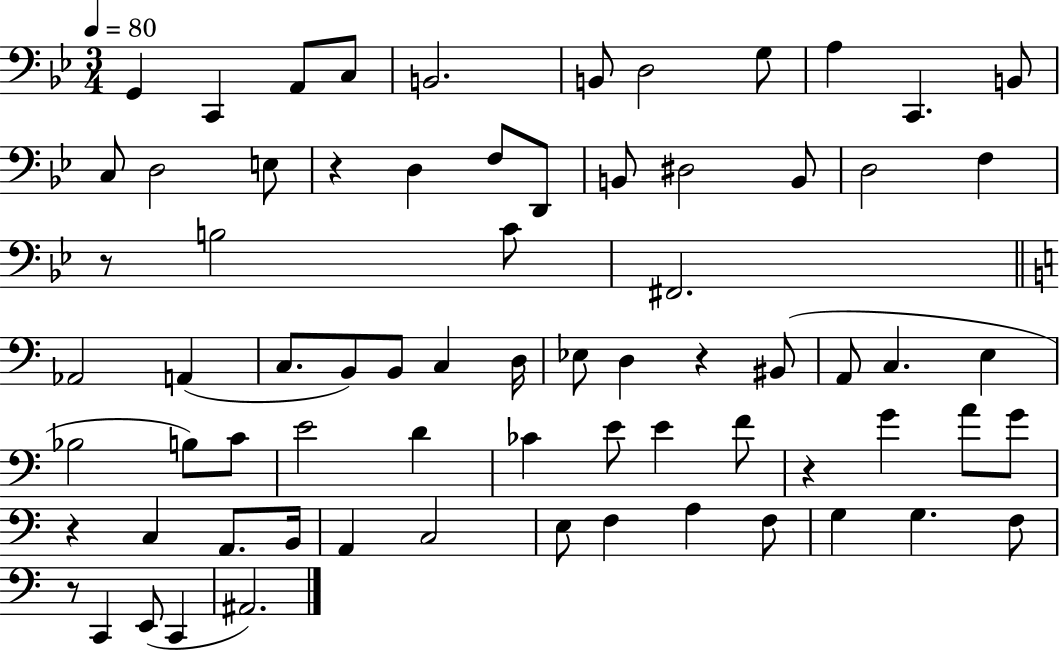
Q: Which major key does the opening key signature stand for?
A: Bb major